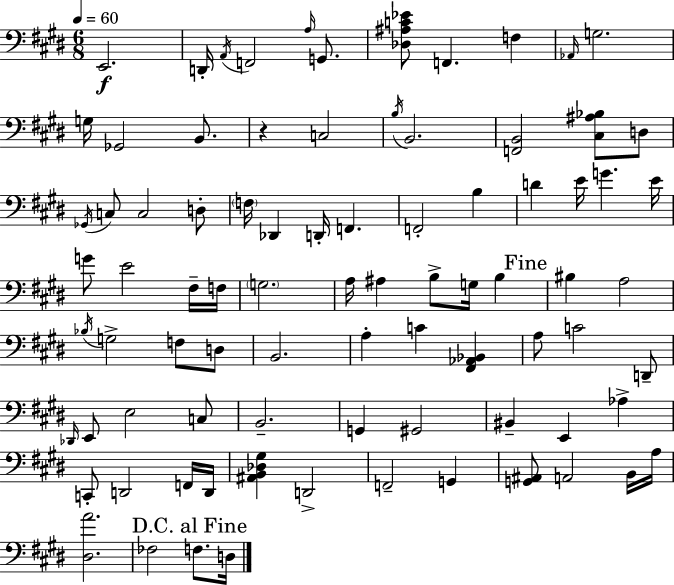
E2/h. D2/s {A2/s} F2/h {A3/s} G2/e. [Db3,A#3,C4,Eb4]/e F2/q. F3/q {Ab2/s} G3/h. G3/s Gb2/h B2/e. R/q C3/h {B3/s} B2/h. [F2,B2]/h [C#3,A#3,Bb3]/e D3/e {Gb2/s} C3/e C3/h D3/e F3/s Db2/q D2/s F2/q. F2/h B3/q D4/q E4/s G4/q. E4/s G4/e E4/h F#3/s F3/s G3/h. A3/s A#3/q B3/e G3/s B3/q B#3/q A3/h {Bb3/s} G3/h F3/e D3/e B2/h. A3/q C4/q [F#2,Ab2,Bb2]/q A3/e C4/h D2/e {Db2/s} E2/e E3/h C3/e B2/h. G2/q G#2/h B#2/q E2/q Ab3/q C2/e D2/h F2/s D2/s [A#2,B2,Db3,G#3]/q D2/h F2/h G2/q [G2,A#2]/e A2/h B2/s A3/s [D#3,A4]/h. Fb3/h F3/e. D3/s